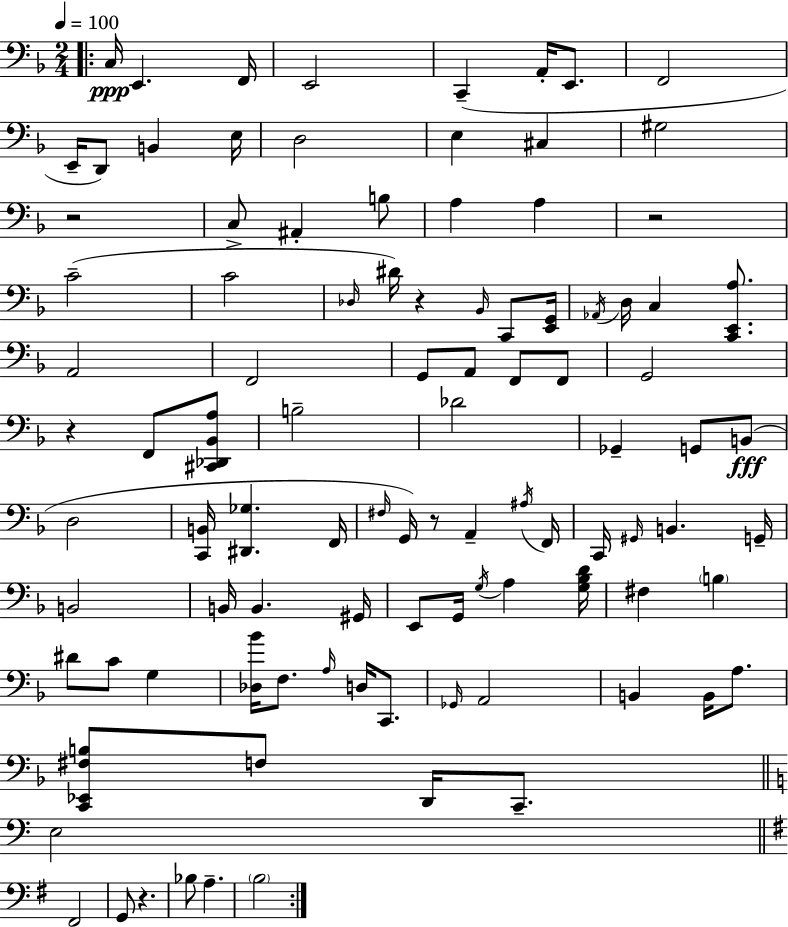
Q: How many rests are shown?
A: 6